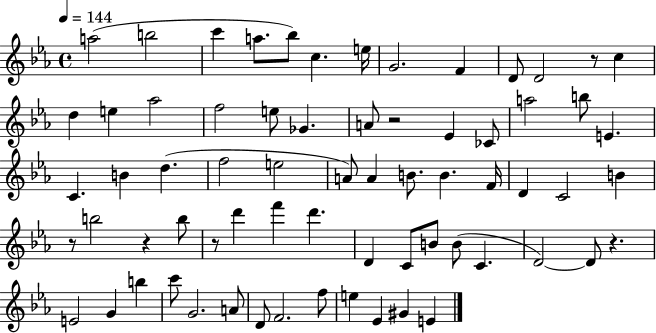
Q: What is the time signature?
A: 4/4